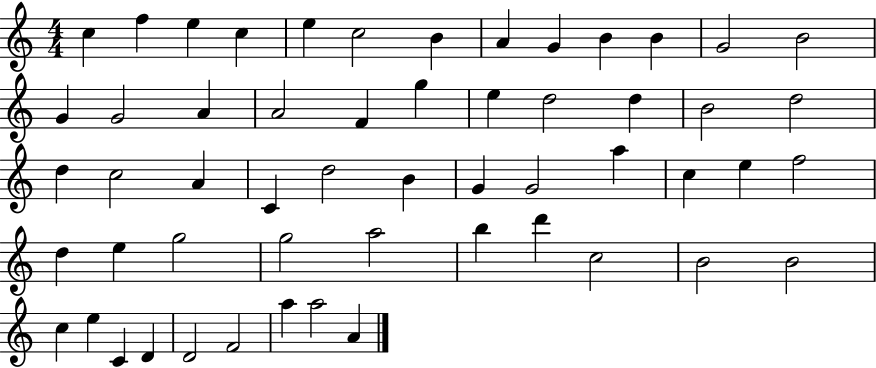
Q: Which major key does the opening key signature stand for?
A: C major